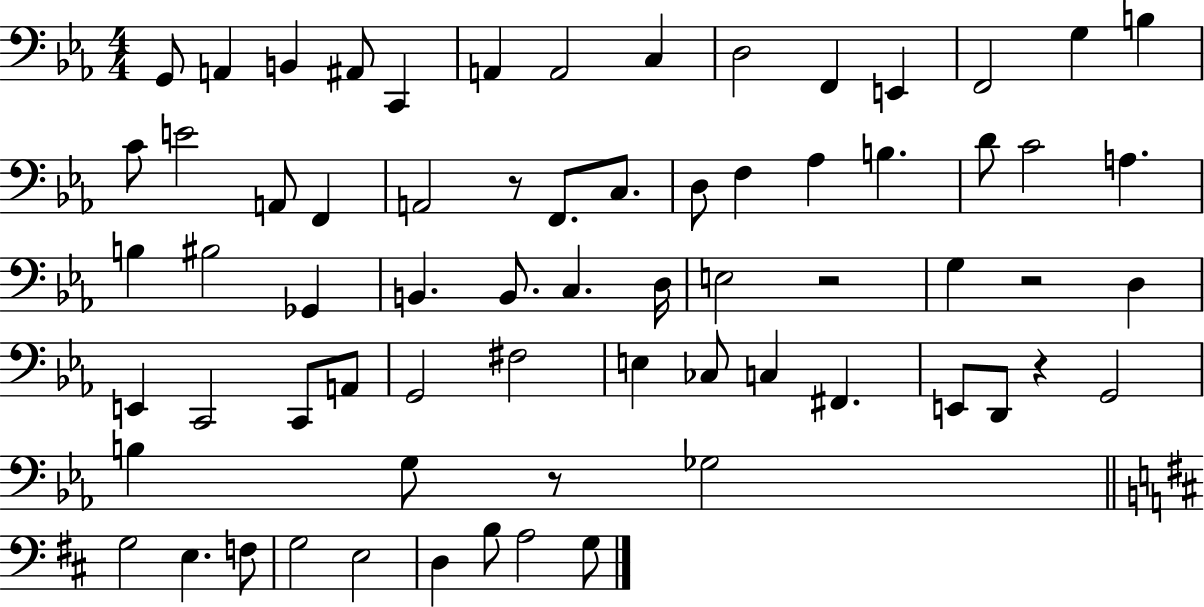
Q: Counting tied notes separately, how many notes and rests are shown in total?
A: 68